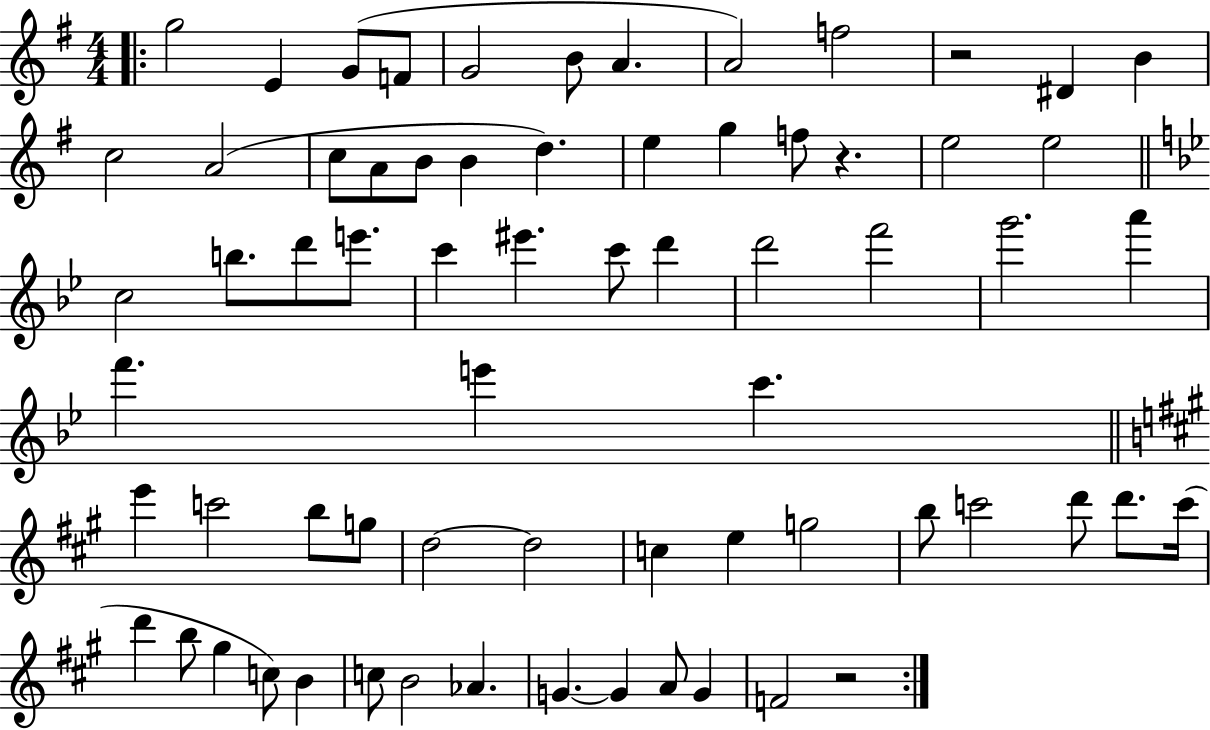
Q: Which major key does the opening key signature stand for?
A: G major